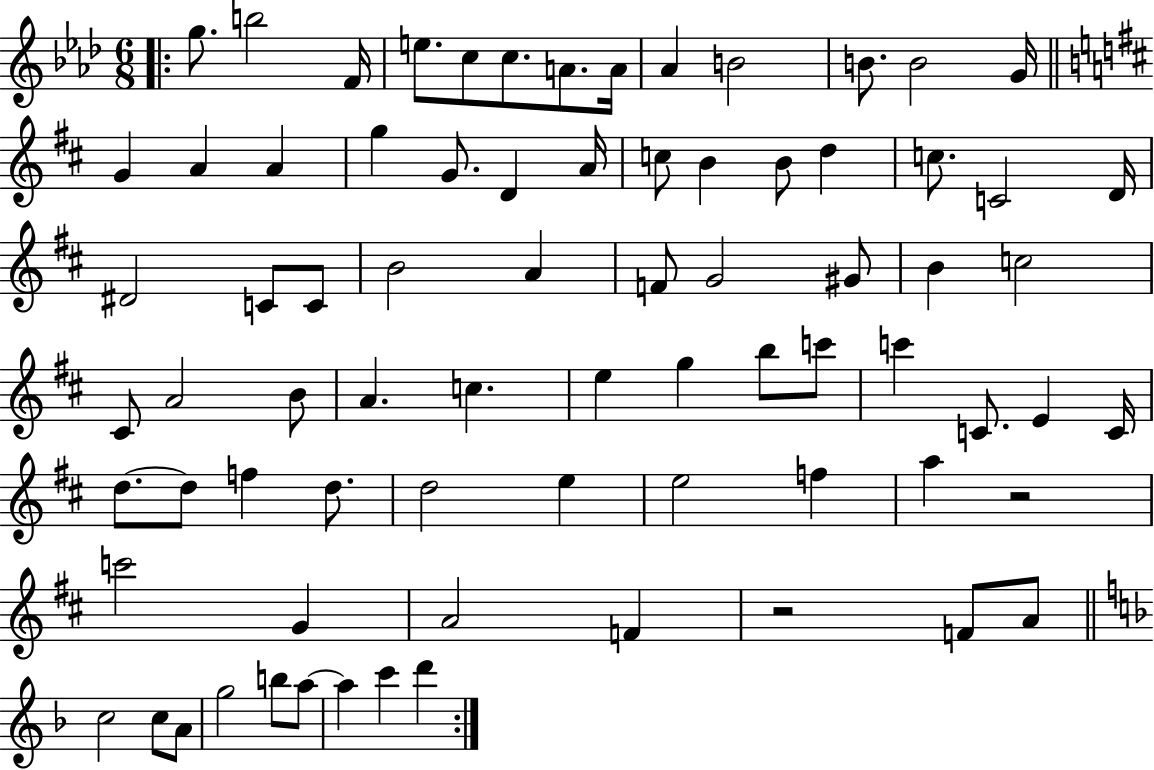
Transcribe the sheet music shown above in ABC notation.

X:1
T:
M:6/8
L:1/8
K:Ab
|: g3/2 =b4 F/2 | =e3/2 c c3/2 =A3/2 =A/2 | A2 =B4 | =B3/2 =B4 G/2 ||
K:D
G2 A2 A2 | g2 G3/2 D2 A/2 | =c B2 B d2 | =c3/2 =C4 D/2 |
^D4 =C =C | B4 A2 | =F G4 ^G | B2 =c4 |
C A4 B | A3 =c3 | e2 g2 b =c' | =c'2 =C3/2 E2 =C/2 |
d3/2- d =f2 d3/2 | d4 e2 | e4 =f2 | a2 z4 |
=c'4 G2 | A4 =F2 | z4 =F A ||
K:Dm
c4 c A | g4 =b a- | a2 c'2 d'2 :|